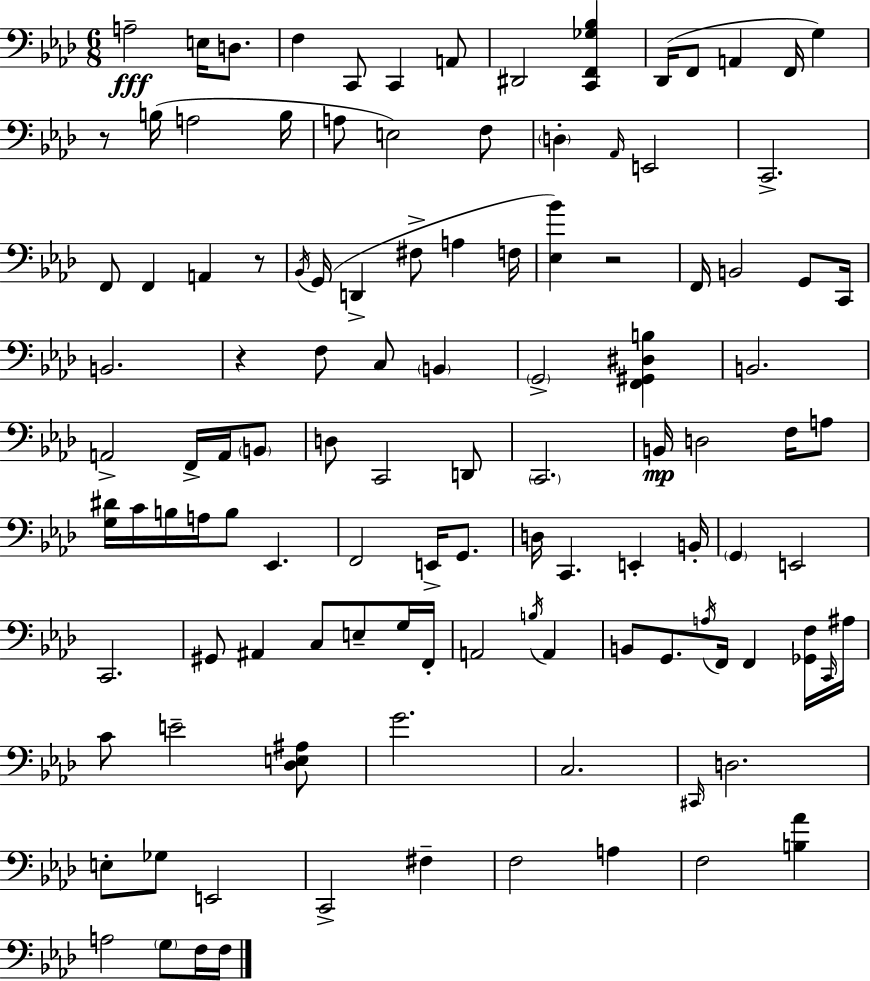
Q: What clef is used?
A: bass